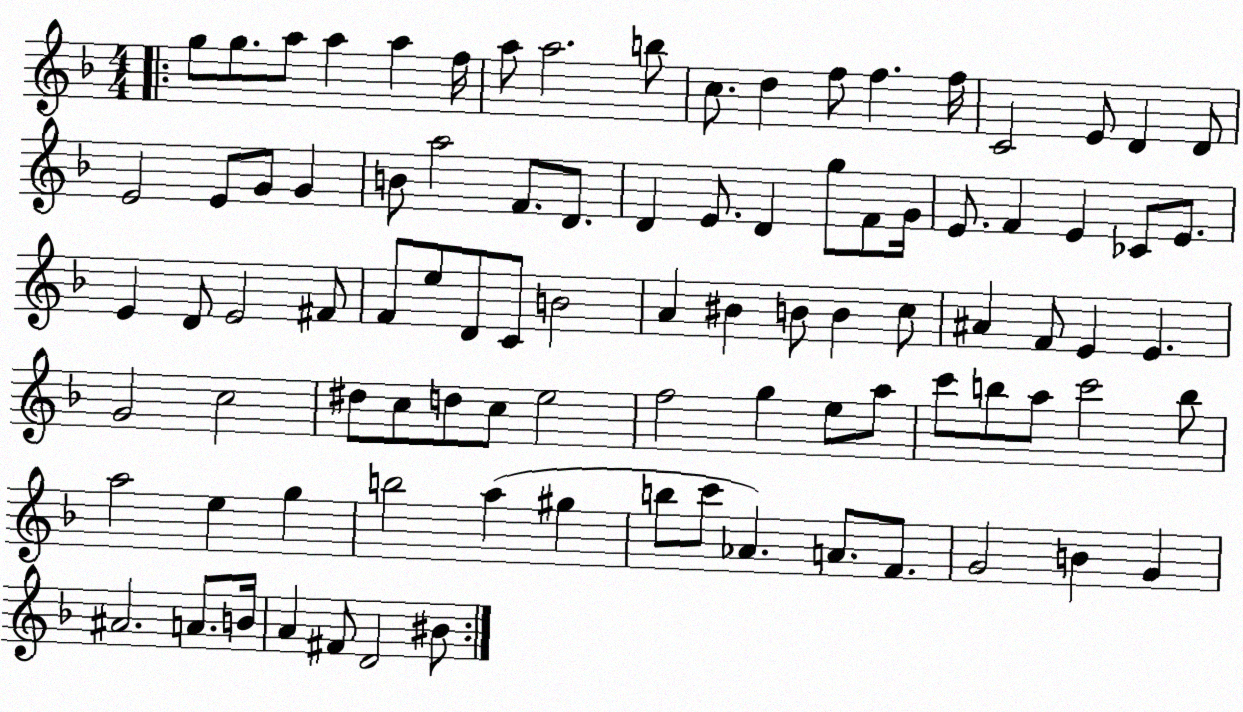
X:1
T:
M:4/4
L:1/8
K:F
|: g g3/2 a a2 a2 f/2 | a a6 =b | c3/2 d2 f f3 f/2 | C4 E D2 D |
E4 E G G2 | =B a4 F3/2 D3/2 | D2 E3/2 D2 g F G/2 | E3/2 F2 E2 _C E3/2 |
E2 D E4 ^F | F e D C =B4 | A2 ^B2 =B =B2 c | ^A2 F E2 E3 |
G4 c4 | ^d c =d c e4 | f4 g2 e a | c' =b a c'4 =b |
a4 e2 g2 | =b4 (a2 ^g2 | =b c' _A3) =A3/2 F3/2 | G4 =B2 G2 |
^A6 =A3/2 =B/2 | A2 ^F D4 ^B :|